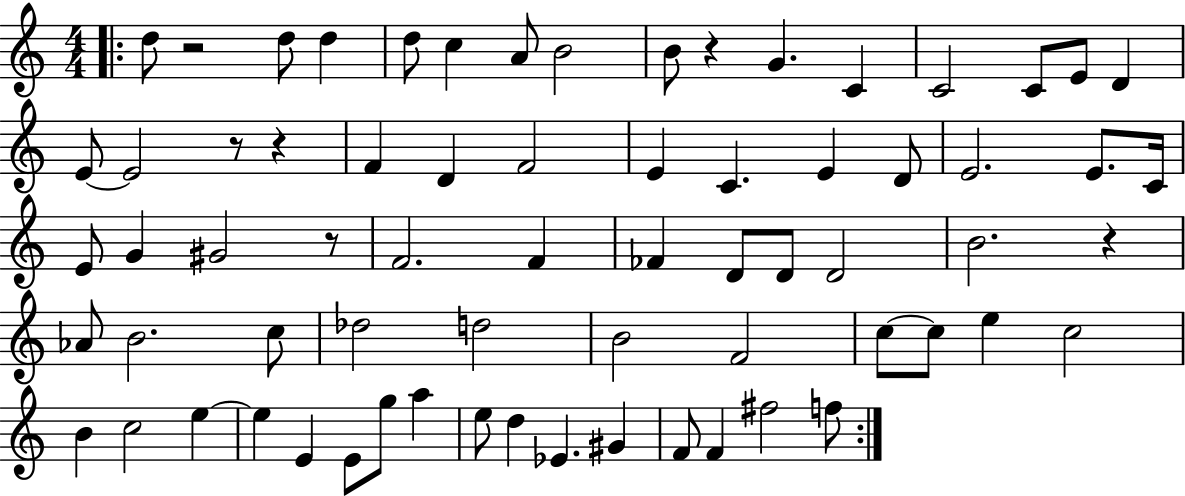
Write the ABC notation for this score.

X:1
T:
M:4/4
L:1/8
K:C
|: d z4 d d2 | d c2 A B4 | B z2 G3 C2 | C4 C E D2 |
E- E4 z z2 | F2 D2 F4 | E2 C3 E2 D | E6 E3/2 C/2 |
E G2 ^G4 z | F6 F2 | _F2 D D D4 | B6 z2 |
_A B6 c | _d4 =d4 | B4 F4 | c- c e2 c4 |
B2 c4 e2- | e2 E2 E g a2 | e d2 _E3 ^G2 | F F2 ^f4 =f :|